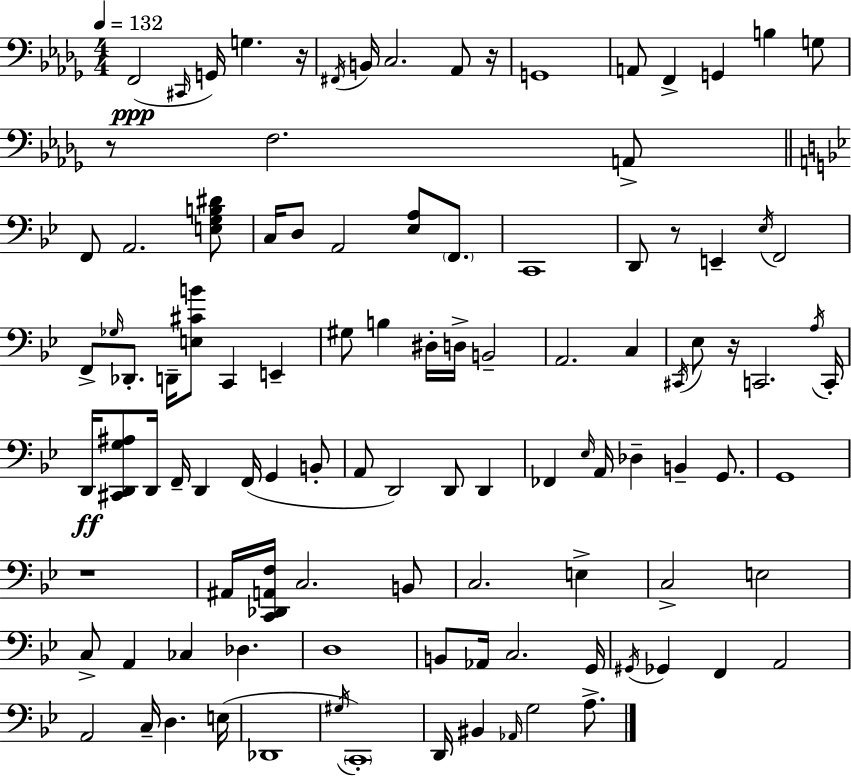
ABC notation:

X:1
T:
M:4/4
L:1/8
Q:1/4=132
K:Bbm clef=bass
(!ppp!F,,4 {^C,,/2} =G,,/2) =G,3 z/2 | {/^F,,/2} =B,,/2 C,6 A,, z/2 | =G,,8 | =A,, !accent!F,,2 =G,,2 =B,2 =G, |
z F,6 !accent!=A,, ||
K:Bb clef=bass
F,, A,,6 [=E,G,=B,^D] | C,/2 D, A,,4 [E,A,] F,,3/2 | C,,8 | D,, z !tenuto!=E,,2 {/_E,/2} F,,4 |
!accent!F,, {_G,/2} ._D,,3/2 !tenuto!=D,,/2 [=E,^C=B] =C,,2 !tenuto!=E,,2 | ^G, =B,2 .^D,/2 !accent!=D,/2 !tenuto!=B,,4 | A,,6 C,2 | {/^C,,/2} E, z/2 =C,,6 {/A,/2} .=C,,/2 |
!ff!D,,/2 [^C,,D,,G,^A,] D,,/2 !tenuto!F,,/2 D,,2 (F,,/2 G,,2 .=B,, | A,, D,,4) D,, D,,2 | _F,,2 {E,/2} A,,/2 !tenuto!_D,2 !tenuto!=B,,2 G,,3/2 | G,,8 |
z8 | ^A,,/2 [C,,_D,,=A,,F,]/2 C,6 =B,, | C,6 !accent!=E,2 | !accent!C,4 =E,4 |
!accent!C, A,,2 _C,2 _D,3 | D,8 | =B,, _A,,/2 C,6 G,,/2 | {/^G,,/2} _G,,2 F,,2 A,,4 |
A,,4 !tenuto!C,/2 D,3 (=E,/2 | _D,,8 | {/^G,/2} .C,,8) | D,,/2 ^B,,2 {_A,,/2} G,4 !accent!=A,3/2 |]